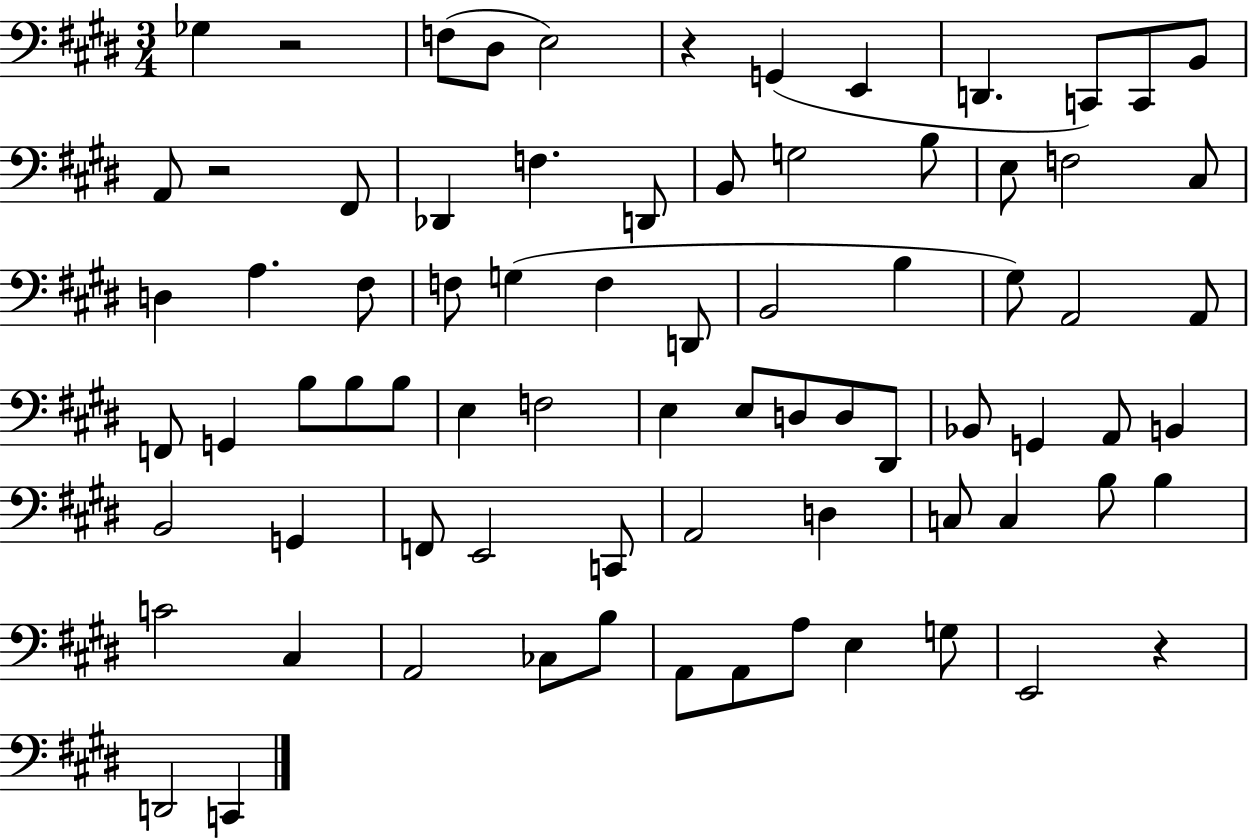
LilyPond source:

{
  \clef bass
  \numericTimeSignature
  \time 3/4
  \key e \major
  ges4 r2 | f8( dis8 e2) | r4 g,4( e,4 | d,4. c,8) c,8 b,8 | \break a,8 r2 fis,8 | des,4 f4. d,8 | b,8 g2 b8 | e8 f2 cis8 | \break d4 a4. fis8 | f8 g4( f4 d,8 | b,2 b4 | gis8) a,2 a,8 | \break f,8 g,4 b8 b8 b8 | e4 f2 | e4 e8 d8 d8 dis,8 | bes,8 g,4 a,8 b,4 | \break b,2 g,4 | f,8 e,2 c,8 | a,2 d4 | c8 c4 b8 b4 | \break c'2 cis4 | a,2 ces8 b8 | a,8 a,8 a8 e4 g8 | e,2 r4 | \break d,2 c,4 | \bar "|."
}